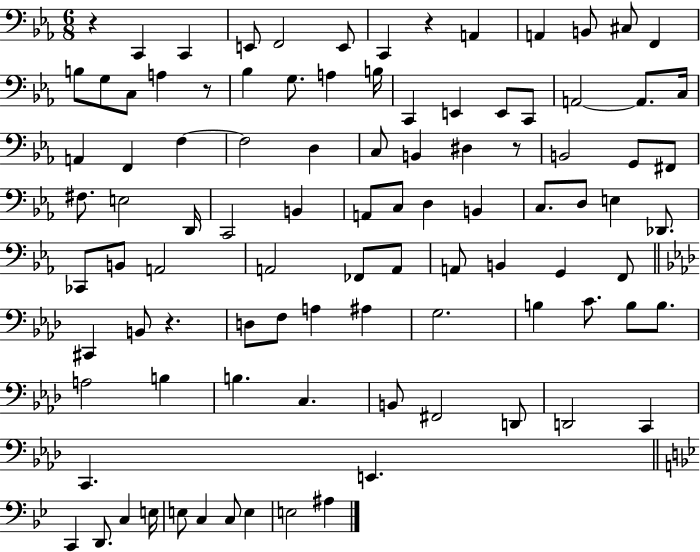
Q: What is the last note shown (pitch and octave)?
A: A#3